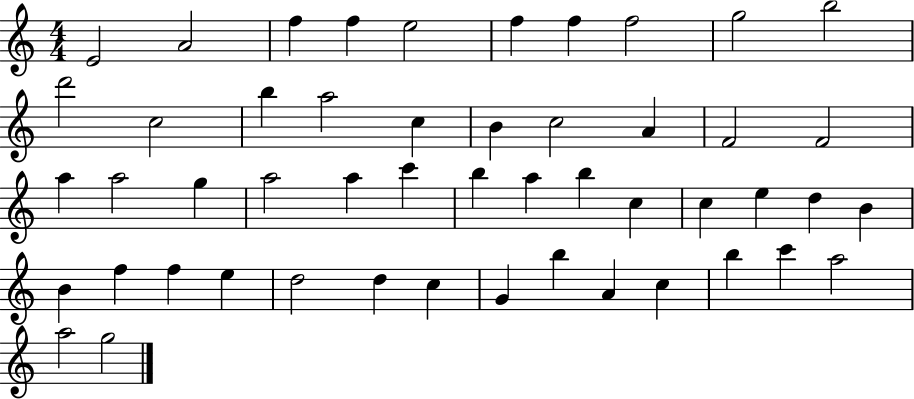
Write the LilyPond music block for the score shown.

{
  \clef treble
  \numericTimeSignature
  \time 4/4
  \key c \major
  e'2 a'2 | f''4 f''4 e''2 | f''4 f''4 f''2 | g''2 b''2 | \break d'''2 c''2 | b''4 a''2 c''4 | b'4 c''2 a'4 | f'2 f'2 | \break a''4 a''2 g''4 | a''2 a''4 c'''4 | b''4 a''4 b''4 c''4 | c''4 e''4 d''4 b'4 | \break b'4 f''4 f''4 e''4 | d''2 d''4 c''4 | g'4 b''4 a'4 c''4 | b''4 c'''4 a''2 | \break a''2 g''2 | \bar "|."
}